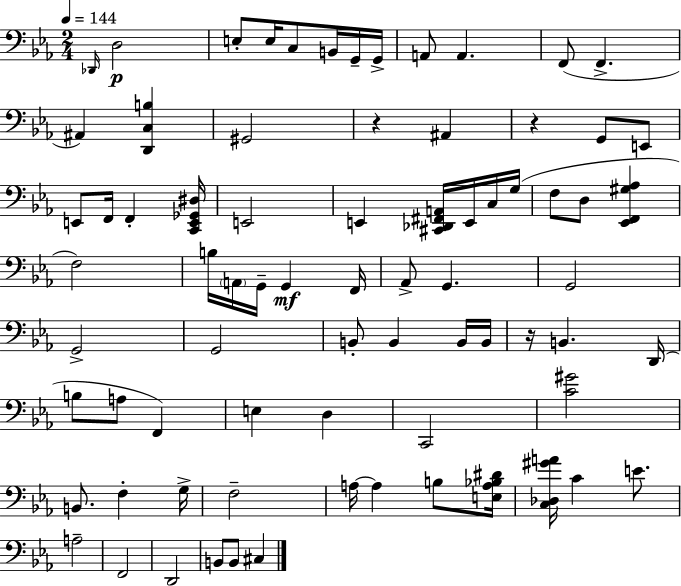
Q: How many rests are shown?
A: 3